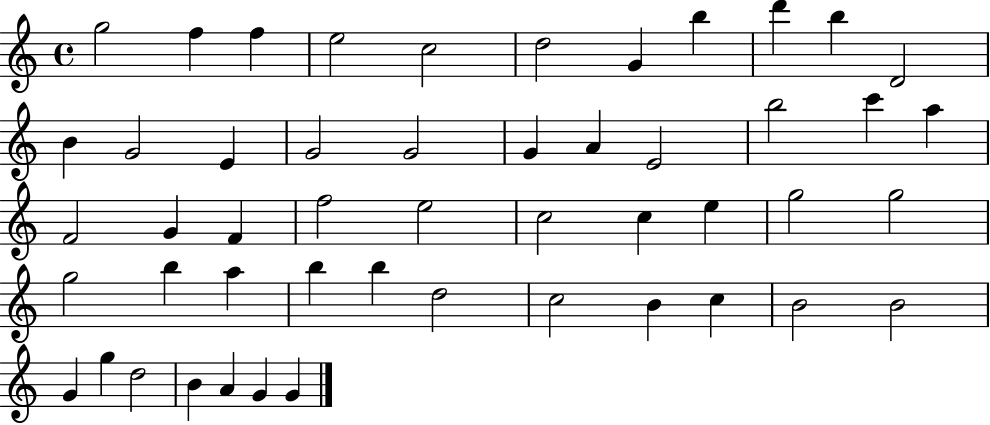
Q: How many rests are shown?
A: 0